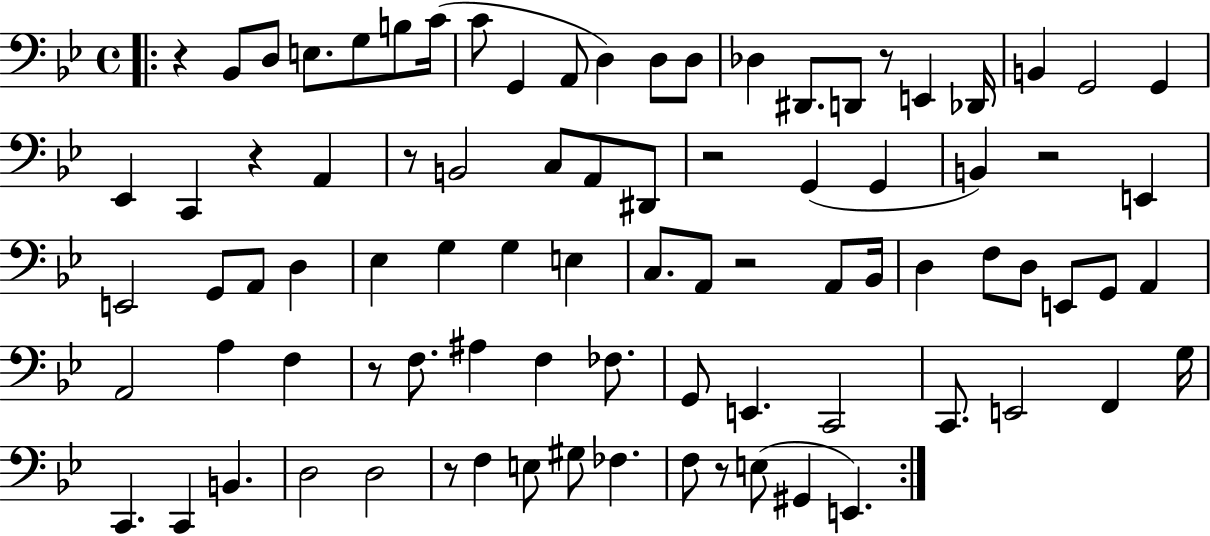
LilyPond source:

{
  \clef bass
  \time 4/4
  \defaultTimeSignature
  \key bes \major
  \repeat volta 2 { \bar ".|:" r4 bes,8 d8 e8. g8 b8 c'16( | c'8 g,4 a,8 d4) d8 d8 | des4 dis,8. d,8 r8 e,4 des,16 | b,4 g,2 g,4 | \break ees,4 c,4 r4 a,4 | r8 b,2 c8 a,8 dis,8 | r2 g,4( g,4 | b,4) r2 e,4 | \break e,2 g,8 a,8 d4 | ees4 g4 g4 e4 | c8. a,8 r2 a,8 bes,16 | d4 f8 d8 e,8 g,8 a,4 | \break a,2 a4 f4 | r8 f8. ais4 f4 fes8. | g,8 e,4. c,2 | c,8. e,2 f,4 g16 | \break c,4. c,4 b,4. | d2 d2 | r8 f4 e8 gis8 fes4. | f8 r8 e8( gis,4 e,4.) | \break }
}